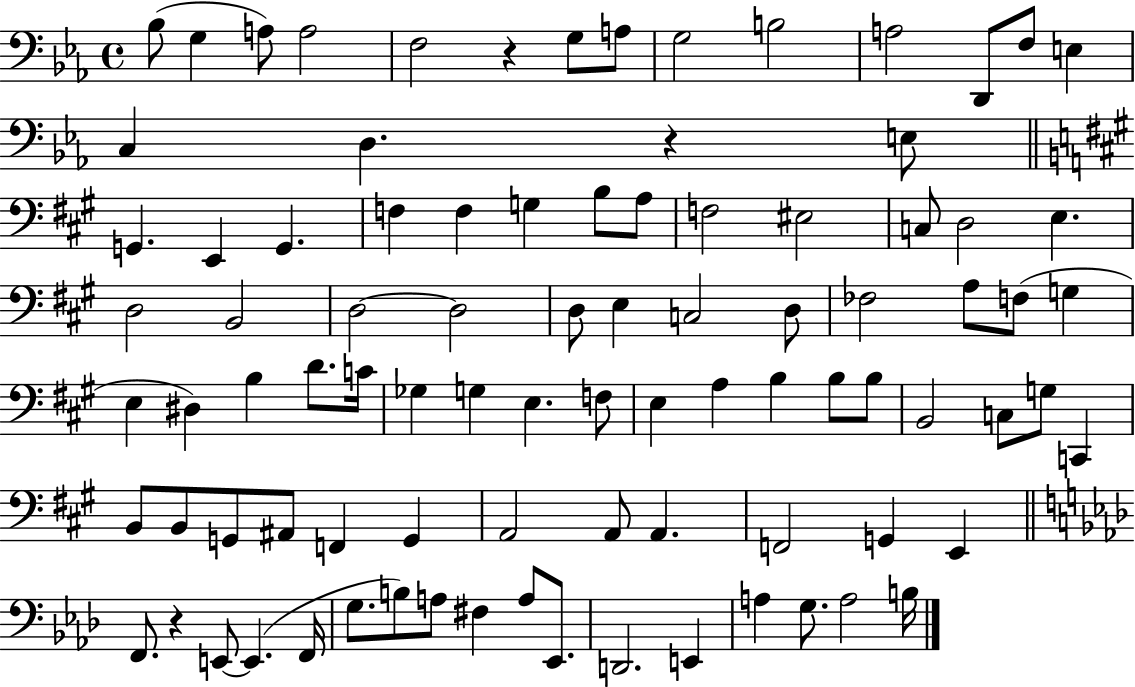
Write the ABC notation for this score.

X:1
T:
M:C
L:1/8
K:Eb clef=bass
(B, G,2 =A,) =A,4 | F,4 z2 G, =A, | G,4 =B,4 | =A,4 D,, F, =E,2 |
C,2 D,3 z2 =E, ||
K:A clef=bass
=G,,3 E,,2 =G,,3 | =F,2 =F,2 =G,2 B, A, | =F,4 ^E,4 | =C, D,4 E,3 |
D,4 B,,4 | D,4- D,4 | D, E,2 =C,4 D, | _F,4 A, (=F, =G,2 |
E,2 ^D,2) B,2 =D3/2 =C/2 | _G,2 =G,2 E,3 =F, | E,2 A,2 B,2 B, B, | B,,4 =C, =G, =C,,2 |
B,, B,, =G,, ^A,, =F,,2 =G,,2 | A,,4 A,, A,,3 | =F,,4 =G,,2 E,,2 ||
K:Ab clef=bass
F,,3/2 z2 =E,,- (=E,,3 F,,/2 | G,3/2 =B,) =A, ^F,2 =A, E,,3/2 | =D,,6 =E,,2 | =A,2 G,3/2 =A,4 =B,/2 |]